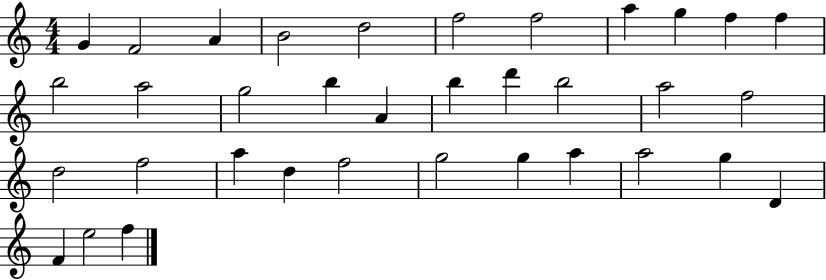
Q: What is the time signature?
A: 4/4